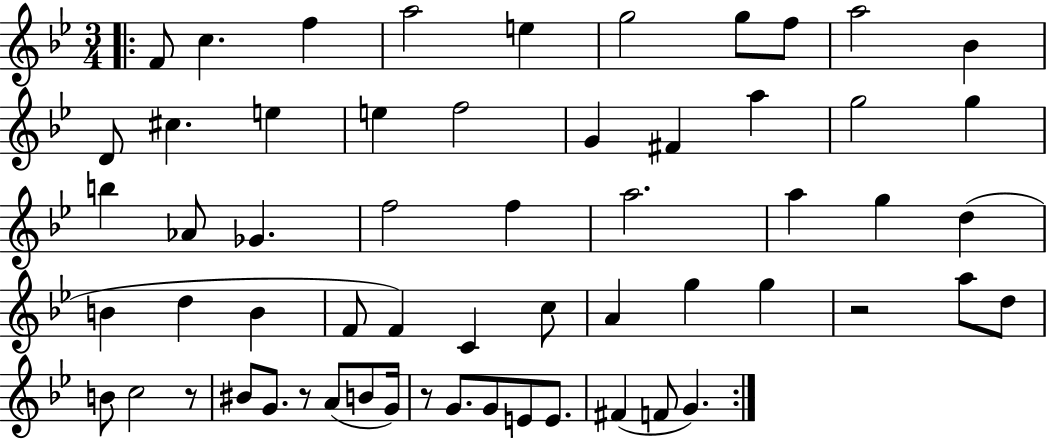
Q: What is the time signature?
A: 3/4